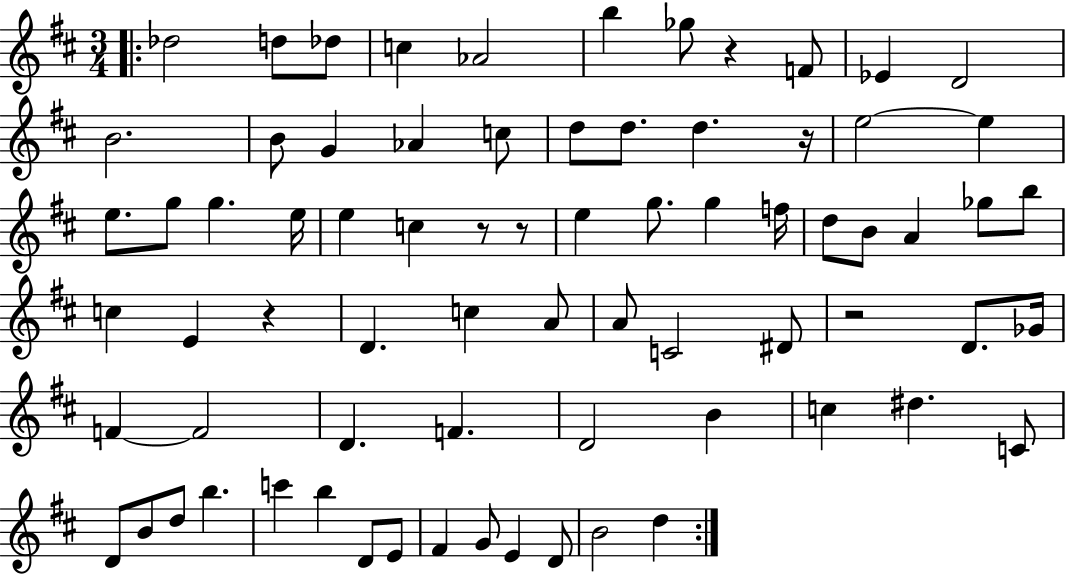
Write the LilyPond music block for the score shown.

{
  \clef treble
  \numericTimeSignature
  \time 3/4
  \key d \major
  \repeat volta 2 { \bar ".|:" des''2 d''8 des''8 | c''4 aes'2 | b''4 ges''8 r4 f'8 | ees'4 d'2 | \break b'2. | b'8 g'4 aes'4 c''8 | d''8 d''8. d''4. r16 | e''2~ e''4 | \break e''8. g''8 g''4. e''16 | e''4 c''4 r8 r8 | e''4 g''8. g''4 f''16 | d''8 b'8 a'4 ges''8 b''8 | \break c''4 e'4 r4 | d'4. c''4 a'8 | a'8 c'2 dis'8 | r2 d'8. ges'16 | \break f'4~ f'2 | d'4. f'4. | d'2 b'4 | c''4 dis''4. c'8 | \break d'8 b'8 d''8 b''4. | c'''4 b''4 d'8 e'8 | fis'4 g'8 e'4 d'8 | b'2 d''4 | \break }
}